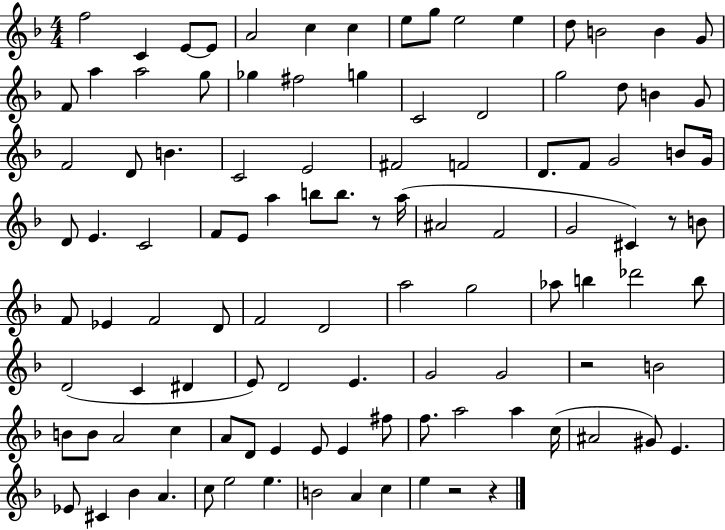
F5/h C4/q E4/e E4/e A4/h C5/q C5/q E5/e G5/e E5/h E5/q D5/e B4/h B4/q G4/e F4/e A5/q A5/h G5/e Gb5/q F#5/h G5/q C4/h D4/h G5/h D5/e B4/q G4/e F4/h D4/e B4/q. C4/h E4/h F#4/h F4/h D4/e. F4/e G4/h B4/e G4/s D4/e E4/q. C4/h F4/e E4/e A5/q B5/e B5/e. R/e A5/s A#4/h F4/h G4/h C#4/q R/e B4/e F4/e Eb4/q F4/h D4/e F4/h D4/h A5/h G5/h Ab5/e B5/q Db6/h B5/e D4/h C4/q D#4/q E4/e D4/h E4/q. G4/h G4/h R/h B4/h B4/e B4/e A4/h C5/q A4/e D4/e E4/q E4/e E4/q F#5/e F5/e. A5/h A5/q C5/s A#4/h G#4/e E4/q. Eb4/e C#4/q Bb4/q A4/q. C5/e E5/h E5/q. B4/h A4/q C5/q E5/q R/h R/q